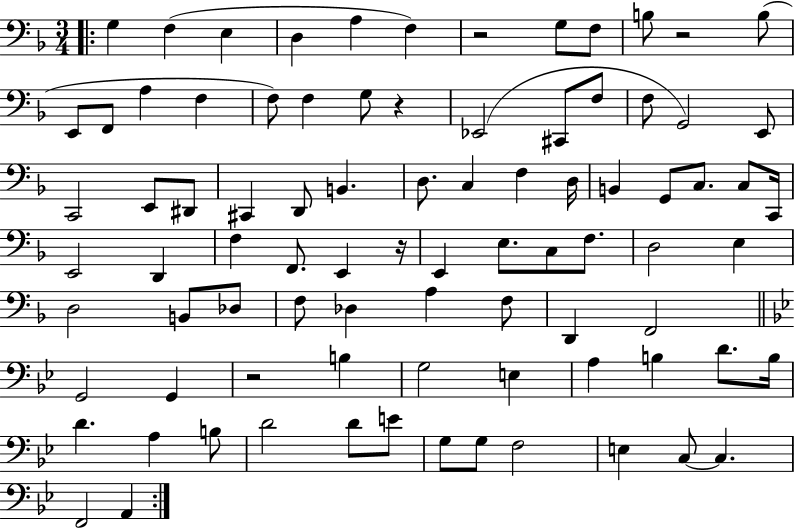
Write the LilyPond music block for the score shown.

{
  \clef bass
  \numericTimeSignature
  \time 3/4
  \key f \major
  \repeat volta 2 { \bar ".|:" g4 f4( e4 | d4 a4 f4) | r2 g8 f8 | b8 r2 b8( | \break e,8 f,8 a4 f4 | f8) f4 g8 r4 | ees,2( cis,8 f8 | f8 g,2) e,8 | \break c,2 e,8 dis,8 | cis,4 d,8 b,4. | d8. c4 f4 d16 | b,4 g,8 c8. c8 c,16 | \break e,2 d,4 | f4 f,8. e,4 r16 | e,4 e8. c8 f8. | d2 e4 | \break d2 b,8 des8 | f8 des4 a4 f8 | d,4 f,2 | \bar "||" \break \key g \minor g,2 g,4 | r2 b4 | g2 e4 | a4 b4 d'8. b16 | \break d'4. a4 b8 | d'2 d'8 e'8 | g8 g8 f2 | e4 c8~ c4. | \break f,2 a,4 | }
}